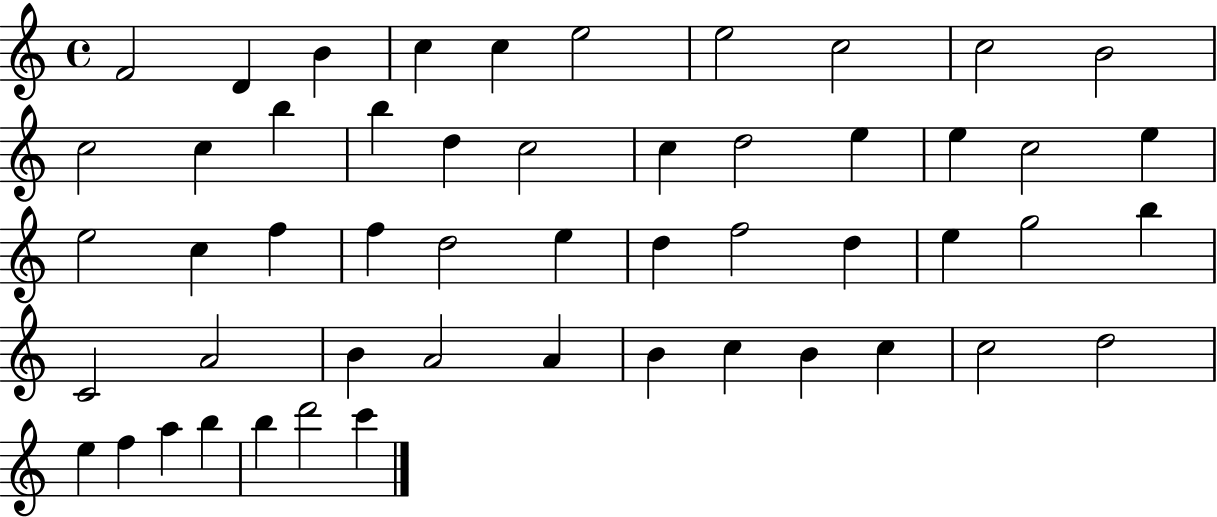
F4/h D4/q B4/q C5/q C5/q E5/h E5/h C5/h C5/h B4/h C5/h C5/q B5/q B5/q D5/q C5/h C5/q D5/h E5/q E5/q C5/h E5/q E5/h C5/q F5/q F5/q D5/h E5/q D5/q F5/h D5/q E5/q G5/h B5/q C4/h A4/h B4/q A4/h A4/q B4/q C5/q B4/q C5/q C5/h D5/h E5/q F5/q A5/q B5/q B5/q D6/h C6/q